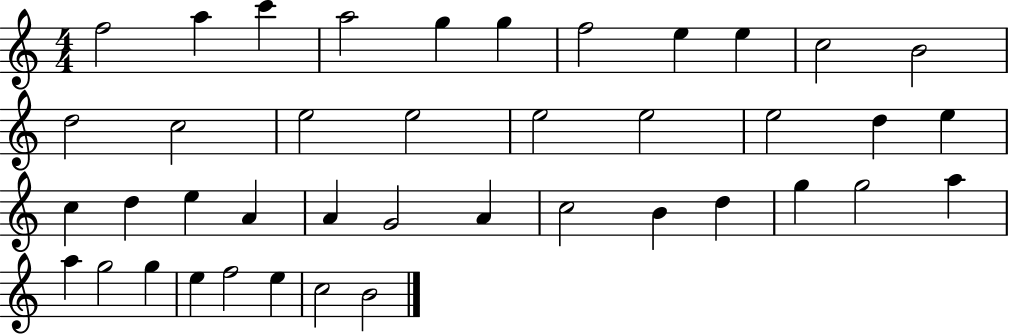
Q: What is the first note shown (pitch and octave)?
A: F5